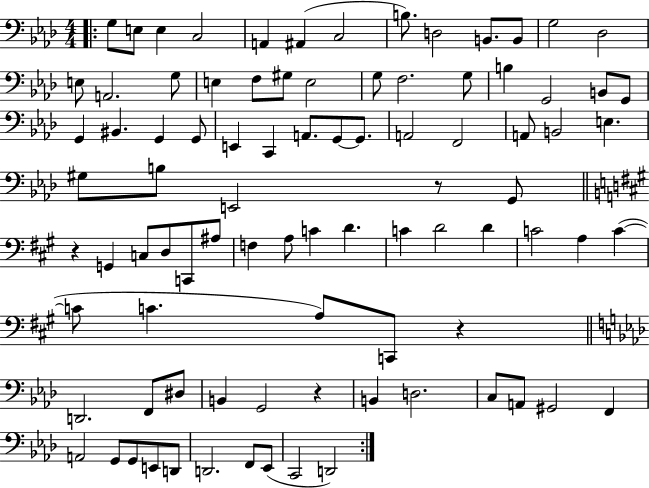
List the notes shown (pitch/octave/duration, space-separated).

G3/e E3/e E3/q C3/h A2/q A#2/q C3/h B3/e. D3/h B2/e. B2/e G3/h Db3/h E3/e A2/h. G3/e E3/q F3/e G#3/e E3/h G3/e F3/h. G3/e B3/q G2/h B2/e G2/e G2/q B#2/q. G2/q G2/e E2/q C2/q A2/e. G2/e G2/e. A2/h F2/h A2/e B2/h E3/q. G#3/e B3/e E2/h R/e G2/e R/q G2/q C3/e D3/e C2/e A#3/e F3/q A3/e C4/q D4/q. C4/q D4/h D4/q C4/h A3/q C4/q C4/e C4/q. A3/e C2/e R/q D2/h. F2/e D#3/e B2/q G2/h R/q B2/q D3/h. C3/e A2/e G#2/h F2/q A2/h G2/e G2/e E2/e D2/e D2/h. F2/e Eb2/e C2/h D2/h